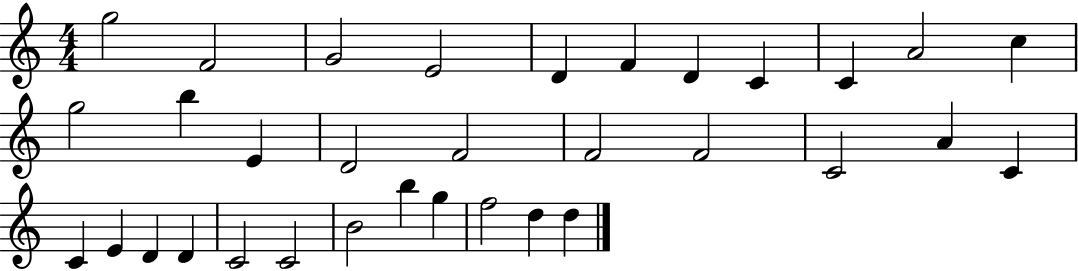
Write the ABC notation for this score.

X:1
T:
M:4/4
L:1/8
K:C
g4 F4 | G4 E4 | D2 F2 D2 C2 | C2 A4 c2 |
g4 b2 E2 | D4 F4 | F4 F4 | C4 A2 C2 |
C2 E2 D2 D2 | C4 C4 | B4 b2 g2 | f4 d2 d2 |]